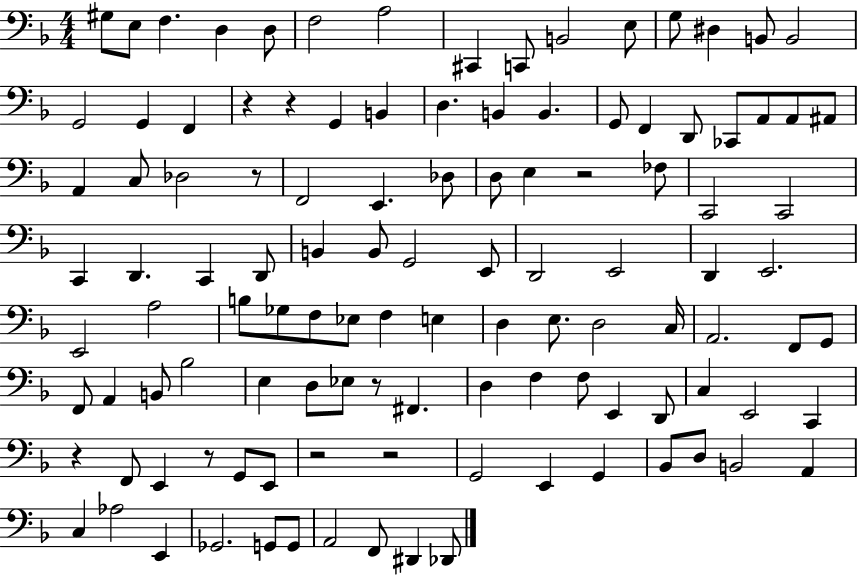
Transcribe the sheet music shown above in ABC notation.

X:1
T:
M:4/4
L:1/8
K:F clef=bass
^G, E, F,3 D,2 D, | F,4 A,4 | ^C,,2 =C,, =B,,4 E, | G, ^D,2 =B,, =B,,4 |
G,,4 G,,2 F,,2 | z2 z2 G,,2 =B,,2 | D,3 =B,,2 =B,,3 | G,, F,,2 D,, _C,, A,, A,, ^A,, |
A,,2 C, _D,4 z | F,,4 E,,3 _D, | D, E,2 z4 _F, | C,,4 C,,4 |
C,,2 D,,3 C,,2 D,, | =B,,2 =B,, G,,4 E,, | D,,4 E,,4 | D,,2 E,,6 |
E,,4 A,4 | =B, _G, F, _E, F,2 =E,2 | D,2 E,3/2 D,4 C,/2 | A,,6 F,, G,, |
F,, A,,2 =B,, _B,4 | E,2 D, _E, z ^F,,3 | D,2 F,2 F, E,,2 D,, | C,2 E,,4 C,,2 |
z2 F,, E,,2 z G,, E,, | z4 z4 | G,,4 E,,2 G,,2 | B,, D, =B,,4 A,,2 |
C,2 _A,4 E,,2 | _G,,6 =G,, =G,, | A,,4 F,, ^D,,2 _D,, |]